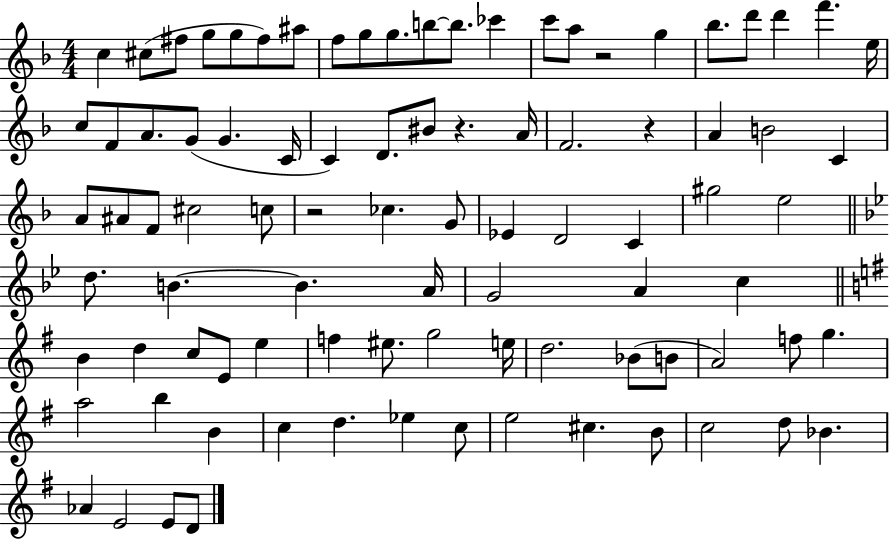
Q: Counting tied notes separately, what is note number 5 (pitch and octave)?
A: G5